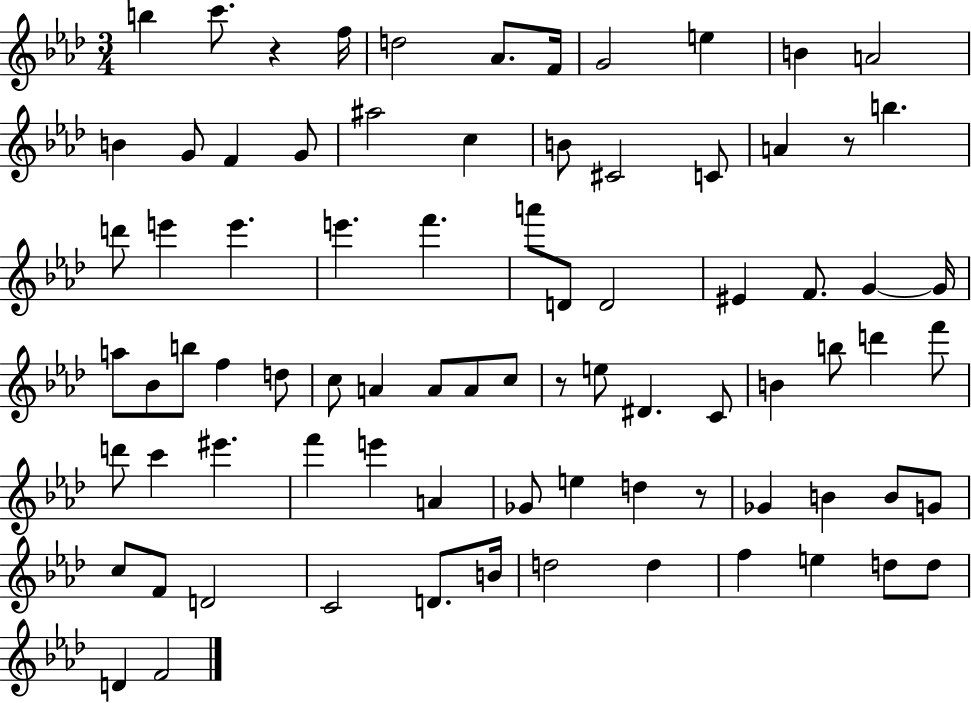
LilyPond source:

{
  \clef treble
  \numericTimeSignature
  \time 3/4
  \key aes \major
  b''4 c'''8. r4 f''16 | d''2 aes'8. f'16 | g'2 e''4 | b'4 a'2 | \break b'4 g'8 f'4 g'8 | ais''2 c''4 | b'8 cis'2 c'8 | a'4 r8 b''4. | \break d'''8 e'''4 e'''4. | e'''4. f'''4. | a'''8 d'8 d'2 | eis'4 f'8. g'4~ g'16 | \break a''8 bes'8 b''8 f''4 d''8 | c''8 a'4 a'8 a'8 c''8 | r8 e''8 dis'4. c'8 | b'4 b''8 d'''4 f'''8 | \break d'''8 c'''4 eis'''4. | f'''4 e'''4 a'4 | ges'8 e''4 d''4 r8 | ges'4 b'4 b'8 g'8 | \break c''8 f'8 d'2 | c'2 d'8. b'16 | d''2 d''4 | f''4 e''4 d''8 d''8 | \break d'4 f'2 | \bar "|."
}